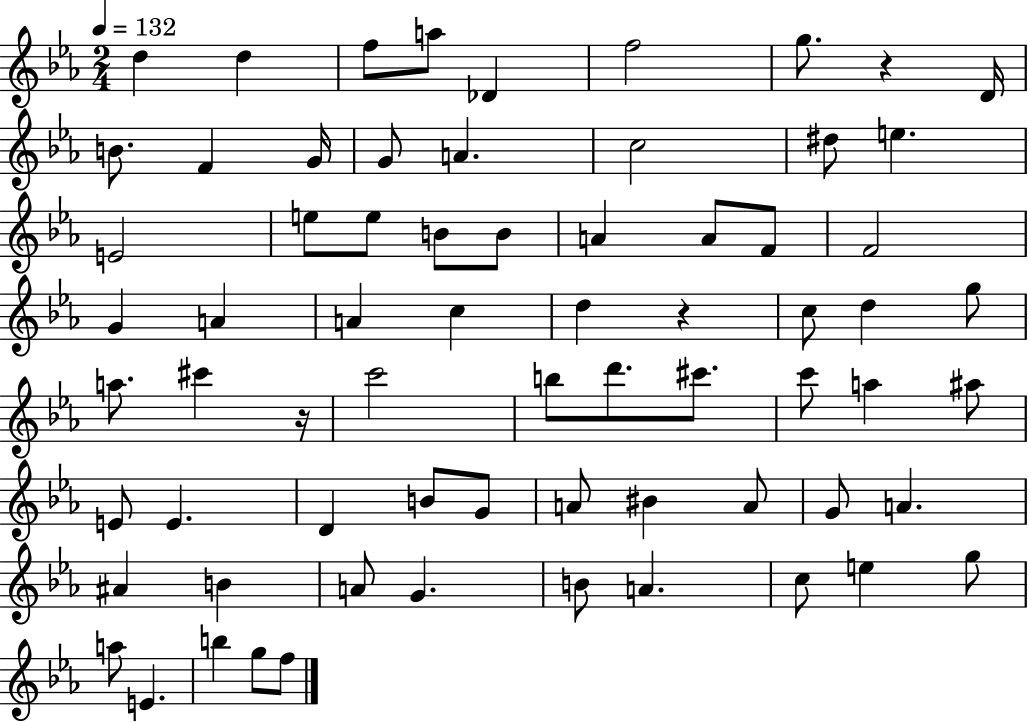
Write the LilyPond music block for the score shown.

{
  \clef treble
  \numericTimeSignature
  \time 2/4
  \key ees \major
  \tempo 4 = 132
  d''4 d''4 | f''8 a''8 des'4 | f''2 | g''8. r4 d'16 | \break b'8. f'4 g'16 | g'8 a'4. | c''2 | dis''8 e''4. | \break e'2 | e''8 e''8 b'8 b'8 | a'4 a'8 f'8 | f'2 | \break g'4 a'4 | a'4 c''4 | d''4 r4 | c''8 d''4 g''8 | \break a''8. cis'''4 r16 | c'''2 | b''8 d'''8. cis'''8. | c'''8 a''4 ais''8 | \break e'8 e'4. | d'4 b'8 g'8 | a'8 bis'4 a'8 | g'8 a'4. | \break ais'4 b'4 | a'8 g'4. | b'8 a'4. | c''8 e''4 g''8 | \break a''8 e'4. | b''4 g''8 f''8 | \bar "|."
}